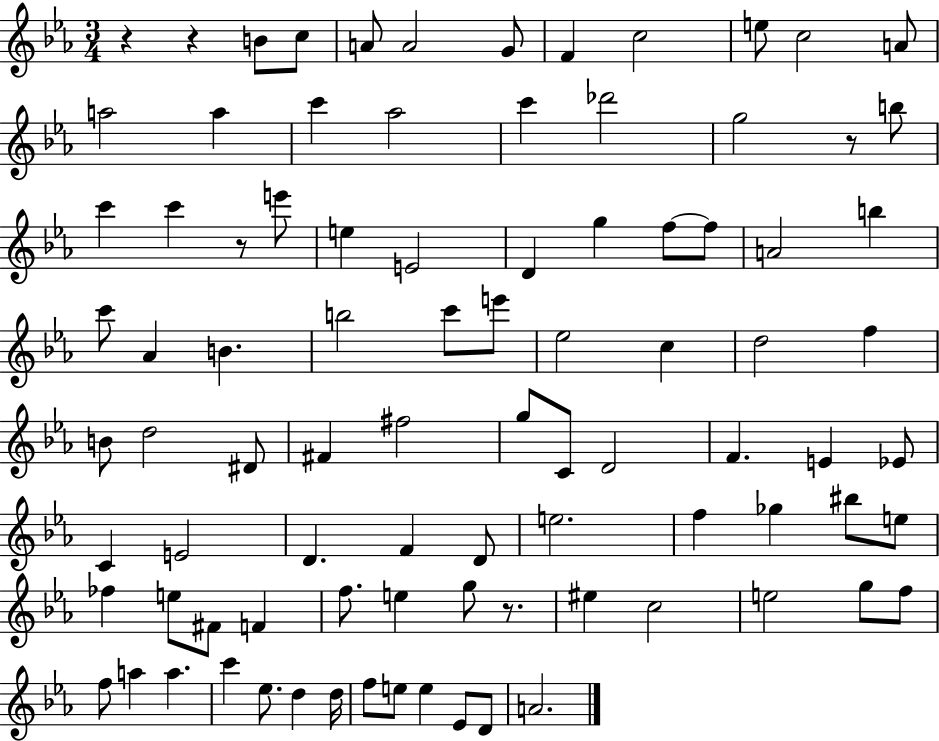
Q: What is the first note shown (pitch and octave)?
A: B4